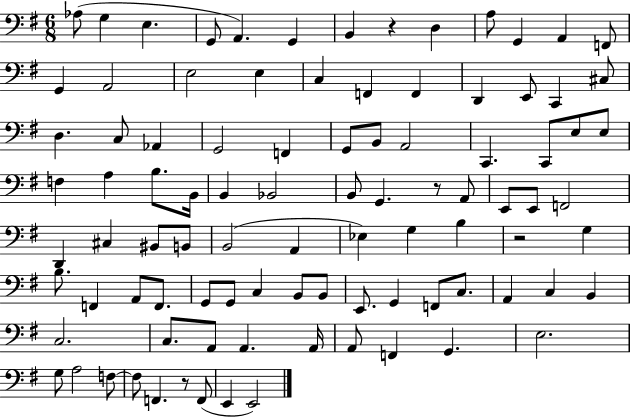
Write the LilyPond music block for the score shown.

{
  \clef bass
  \numericTimeSignature
  \time 6/8
  \key g \major
  aes8( g4 e4. | g,8 a,4.) g,4 | b,4 r4 d4 | a8 g,4 a,4 f,8 | \break g,4 a,2 | e2 e4 | c4 f,4 f,4 | d,4 e,8 c,4 cis8 | \break d4. c8 aes,4 | g,2 f,4 | g,8 b,8 a,2 | c,4. c,8 e8 e8 | \break f4 a4 b8. b,16 | b,4 bes,2 | b,8 g,4. r8 a,8 | e,8 e,8 f,2 | \break d,4 cis4 bis,8 b,8 | b,2( a,4 | ees4) g4 b4 | r2 g4 | \break b8. f,4 a,8 f,8. | g,8 g,8 c4 b,8 b,8 | e,8. g,4 f,8 c8. | a,4 c4 b,4 | \break c2. | c8. a,8 a,4. a,16 | a,8 f,4 g,4. | e2. | \break g8 a2 f8~ | f8 f,4. r8 f,8( | e,4 e,2) | \bar "|."
}